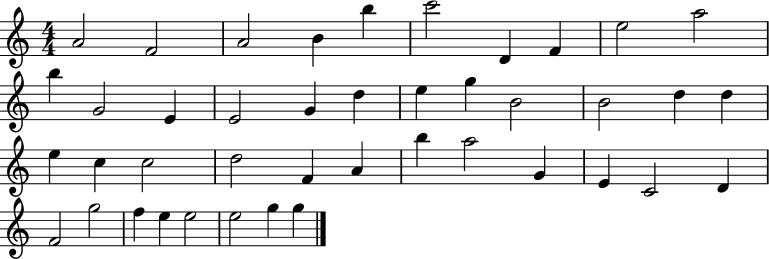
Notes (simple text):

A4/h F4/h A4/h B4/q B5/q C6/h D4/q F4/q E5/h A5/h B5/q G4/h E4/q E4/h G4/q D5/q E5/q G5/q B4/h B4/h D5/q D5/q E5/q C5/q C5/h D5/h F4/q A4/q B5/q A5/h G4/q E4/q C4/h D4/q F4/h G5/h F5/q E5/q E5/h E5/h G5/q G5/q